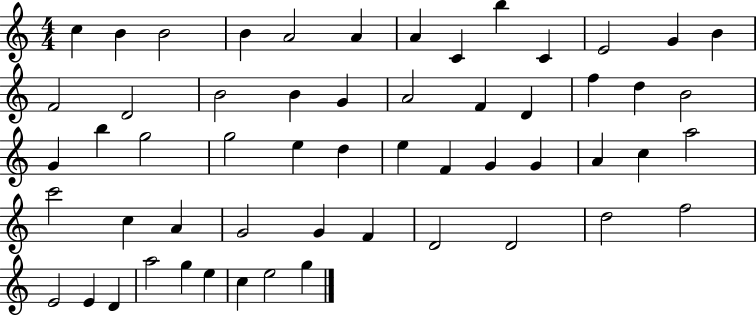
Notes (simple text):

C5/q B4/q B4/h B4/q A4/h A4/q A4/q C4/q B5/q C4/q E4/h G4/q B4/q F4/h D4/h B4/h B4/q G4/q A4/h F4/q D4/q F5/q D5/q B4/h G4/q B5/q G5/h G5/h E5/q D5/q E5/q F4/q G4/q G4/q A4/q C5/q A5/h C6/h C5/q A4/q G4/h G4/q F4/q D4/h D4/h D5/h F5/h E4/h E4/q D4/q A5/h G5/q E5/q C5/q E5/h G5/q